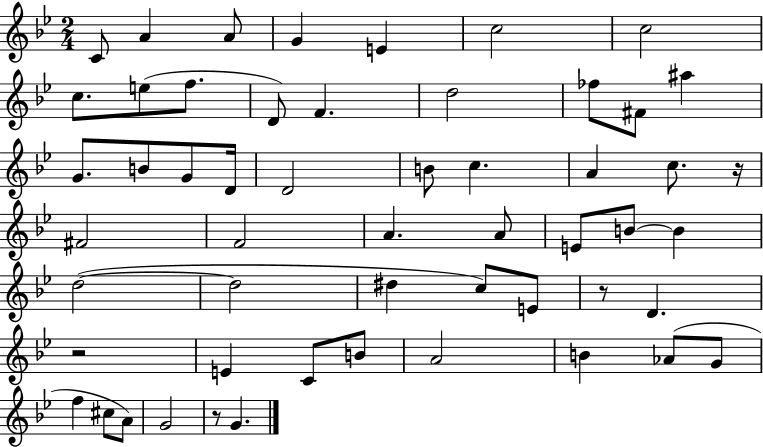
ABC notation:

X:1
T:
M:2/4
L:1/8
K:Bb
C A2 A | G2 =E2 | c4 | c4 |
c3/2 (=e f3/2 | D) F3 | d4 | _f ^F ^a2 |
G3/2 =B G D/2 | D4 | =B c3 | A2 c3/2 z/2 |
^F4 | F4 | A3 A | =E =B- =B2 |
(d4- | d4 | ^d2 c) =E | z D3 |
z4 | =E2 C =B | A4 | =B2 (_A G |
f2 ^c A) | G4 | z G3 |]